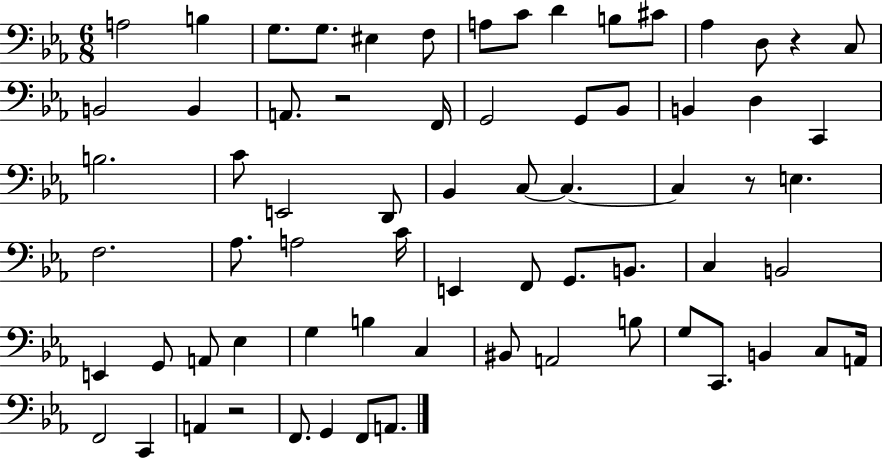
A3/h B3/q G3/e. G3/e. E#3/q F3/e A3/e C4/e D4/q B3/e C#4/e Ab3/q D3/e R/q C3/e B2/h B2/q A2/e. R/h F2/s G2/h G2/e Bb2/e B2/q D3/q C2/q B3/h. C4/e E2/h D2/e Bb2/q C3/e C3/q. C3/q R/e E3/q. F3/h. Ab3/e. A3/h C4/s E2/q F2/e G2/e. B2/e. C3/q B2/h E2/q G2/e A2/e Eb3/q G3/q B3/q C3/q B#2/e A2/h B3/e G3/e C2/e. B2/q C3/e A2/s F2/h C2/q A2/q R/h F2/e. G2/q F2/e A2/e.